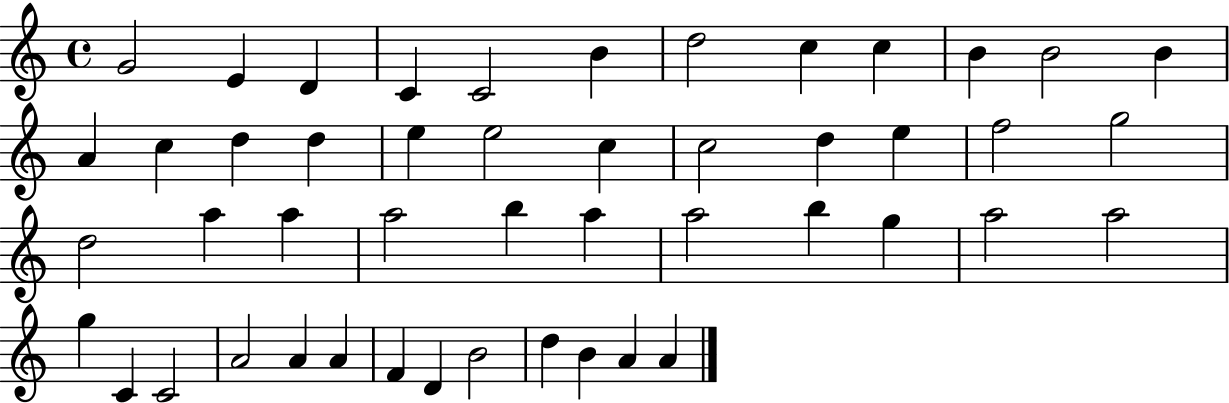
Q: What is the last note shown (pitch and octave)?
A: A4